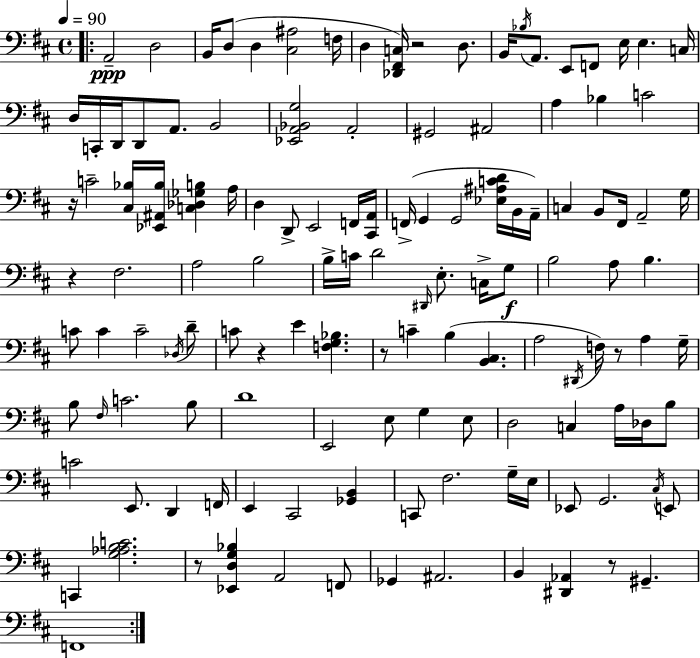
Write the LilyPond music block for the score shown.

{
  \clef bass
  \time 4/4
  \defaultTimeSignature
  \key d \major
  \tempo 4 = 90
  \repeat volta 2 { \bar ".|:" a,2--\ppp d2 | b,16 d8( d4 <cis ais>2 f16 | d4 <des, fis, c>16) r2 d8. | b,16 \acciaccatura { bes16 } a,8. e,8 f,8 e16 e4. c16 | \break d16 c,16-. d,16 d,8 a,8. b,2 | <ees, a, bes, g>2 a,2-. | gis,2 ais,2 | a4 bes4 c'2 | \break r16 c'2-- <cis bes>16 <ees, ais, bes>16 <c des ges b>4 a16 | d4 d,8-> e,2 f,16 <cis, a,>16 | f,16->( g,4 g,2 <ees ais c' d'>16 b,16 a,16--) | c4 b,8 fis,16 a,2-- g16 | \break r4 fis2. | a2 b2 | b16-> c'16 d'2 \grace { dis,16 } e8.-. c16-> g8\f | b2 a8 b4. | \break c'8 c'4 c'2-- \acciaccatura { des16 } d'8-- | c'8 r4 e'4 <f g bes>4. | r8 c'4-- b4( <b, cis>4. | a2 \acciaccatura { dis,16 }) f16 r8 a4 g16-- | \break b8 \grace { fis16 } c'2. b8 | d'1 | e,2 e8 g4 e8 | d2 c4 a16 des16 b8 | \break c'2 e,8. d,4 f,16 | e,4 cis,2 <ges, b,>4 | c,8 fis2. g16-- e16 | ees,8 g,2. \acciaccatura { cis16 } e,8 | \break c,4 <g aes b c'>2. | r8 <ees, d g bes>4 a,2 f,8 | ges,4 ais,2. | b,4 <dis, aes,>4 r8 gis,4.-- | \break f,1 | }
}